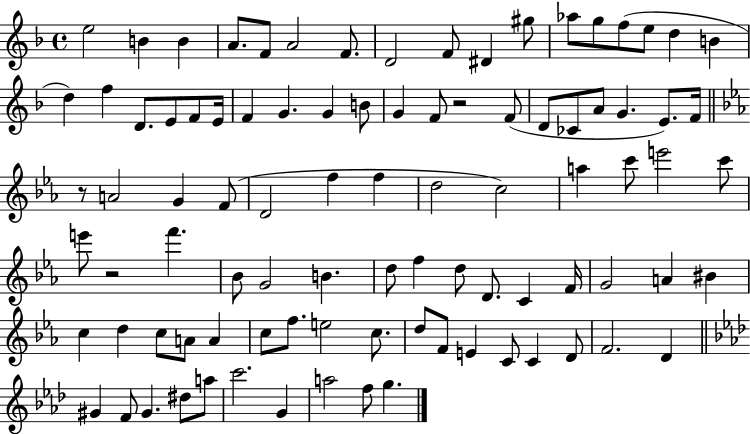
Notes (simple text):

E5/h B4/q B4/q A4/e. F4/e A4/h F4/e. D4/h F4/e D#4/q G#5/e Ab5/e G5/e F5/e E5/e D5/q B4/q D5/q F5/q D4/e. E4/e F4/e E4/s F4/q G4/q. G4/q B4/e G4/q F4/e R/h F4/e D4/e Cb4/e A4/e G4/q. E4/e. F4/s R/e A4/h G4/q F4/e D4/h F5/q F5/q D5/h C5/h A5/q C6/e E6/h C6/e E6/e R/h F6/q. Bb4/e G4/h B4/q. D5/e F5/q D5/e D4/e. C4/q F4/s G4/h A4/q B#4/q C5/q D5/q C5/e A4/e A4/q C5/e F5/e. E5/h C5/e. D5/e F4/e E4/q C4/e C4/q D4/e F4/h. D4/q G#4/q F4/e G#4/q. D#5/e A5/e C6/h. G4/q A5/h F5/e G5/q.